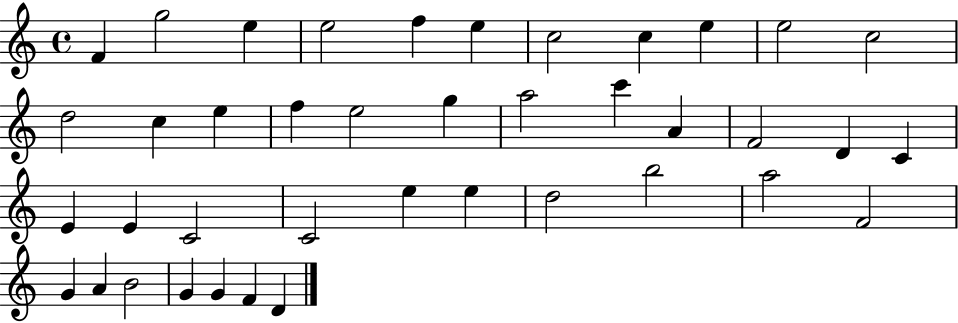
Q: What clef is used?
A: treble